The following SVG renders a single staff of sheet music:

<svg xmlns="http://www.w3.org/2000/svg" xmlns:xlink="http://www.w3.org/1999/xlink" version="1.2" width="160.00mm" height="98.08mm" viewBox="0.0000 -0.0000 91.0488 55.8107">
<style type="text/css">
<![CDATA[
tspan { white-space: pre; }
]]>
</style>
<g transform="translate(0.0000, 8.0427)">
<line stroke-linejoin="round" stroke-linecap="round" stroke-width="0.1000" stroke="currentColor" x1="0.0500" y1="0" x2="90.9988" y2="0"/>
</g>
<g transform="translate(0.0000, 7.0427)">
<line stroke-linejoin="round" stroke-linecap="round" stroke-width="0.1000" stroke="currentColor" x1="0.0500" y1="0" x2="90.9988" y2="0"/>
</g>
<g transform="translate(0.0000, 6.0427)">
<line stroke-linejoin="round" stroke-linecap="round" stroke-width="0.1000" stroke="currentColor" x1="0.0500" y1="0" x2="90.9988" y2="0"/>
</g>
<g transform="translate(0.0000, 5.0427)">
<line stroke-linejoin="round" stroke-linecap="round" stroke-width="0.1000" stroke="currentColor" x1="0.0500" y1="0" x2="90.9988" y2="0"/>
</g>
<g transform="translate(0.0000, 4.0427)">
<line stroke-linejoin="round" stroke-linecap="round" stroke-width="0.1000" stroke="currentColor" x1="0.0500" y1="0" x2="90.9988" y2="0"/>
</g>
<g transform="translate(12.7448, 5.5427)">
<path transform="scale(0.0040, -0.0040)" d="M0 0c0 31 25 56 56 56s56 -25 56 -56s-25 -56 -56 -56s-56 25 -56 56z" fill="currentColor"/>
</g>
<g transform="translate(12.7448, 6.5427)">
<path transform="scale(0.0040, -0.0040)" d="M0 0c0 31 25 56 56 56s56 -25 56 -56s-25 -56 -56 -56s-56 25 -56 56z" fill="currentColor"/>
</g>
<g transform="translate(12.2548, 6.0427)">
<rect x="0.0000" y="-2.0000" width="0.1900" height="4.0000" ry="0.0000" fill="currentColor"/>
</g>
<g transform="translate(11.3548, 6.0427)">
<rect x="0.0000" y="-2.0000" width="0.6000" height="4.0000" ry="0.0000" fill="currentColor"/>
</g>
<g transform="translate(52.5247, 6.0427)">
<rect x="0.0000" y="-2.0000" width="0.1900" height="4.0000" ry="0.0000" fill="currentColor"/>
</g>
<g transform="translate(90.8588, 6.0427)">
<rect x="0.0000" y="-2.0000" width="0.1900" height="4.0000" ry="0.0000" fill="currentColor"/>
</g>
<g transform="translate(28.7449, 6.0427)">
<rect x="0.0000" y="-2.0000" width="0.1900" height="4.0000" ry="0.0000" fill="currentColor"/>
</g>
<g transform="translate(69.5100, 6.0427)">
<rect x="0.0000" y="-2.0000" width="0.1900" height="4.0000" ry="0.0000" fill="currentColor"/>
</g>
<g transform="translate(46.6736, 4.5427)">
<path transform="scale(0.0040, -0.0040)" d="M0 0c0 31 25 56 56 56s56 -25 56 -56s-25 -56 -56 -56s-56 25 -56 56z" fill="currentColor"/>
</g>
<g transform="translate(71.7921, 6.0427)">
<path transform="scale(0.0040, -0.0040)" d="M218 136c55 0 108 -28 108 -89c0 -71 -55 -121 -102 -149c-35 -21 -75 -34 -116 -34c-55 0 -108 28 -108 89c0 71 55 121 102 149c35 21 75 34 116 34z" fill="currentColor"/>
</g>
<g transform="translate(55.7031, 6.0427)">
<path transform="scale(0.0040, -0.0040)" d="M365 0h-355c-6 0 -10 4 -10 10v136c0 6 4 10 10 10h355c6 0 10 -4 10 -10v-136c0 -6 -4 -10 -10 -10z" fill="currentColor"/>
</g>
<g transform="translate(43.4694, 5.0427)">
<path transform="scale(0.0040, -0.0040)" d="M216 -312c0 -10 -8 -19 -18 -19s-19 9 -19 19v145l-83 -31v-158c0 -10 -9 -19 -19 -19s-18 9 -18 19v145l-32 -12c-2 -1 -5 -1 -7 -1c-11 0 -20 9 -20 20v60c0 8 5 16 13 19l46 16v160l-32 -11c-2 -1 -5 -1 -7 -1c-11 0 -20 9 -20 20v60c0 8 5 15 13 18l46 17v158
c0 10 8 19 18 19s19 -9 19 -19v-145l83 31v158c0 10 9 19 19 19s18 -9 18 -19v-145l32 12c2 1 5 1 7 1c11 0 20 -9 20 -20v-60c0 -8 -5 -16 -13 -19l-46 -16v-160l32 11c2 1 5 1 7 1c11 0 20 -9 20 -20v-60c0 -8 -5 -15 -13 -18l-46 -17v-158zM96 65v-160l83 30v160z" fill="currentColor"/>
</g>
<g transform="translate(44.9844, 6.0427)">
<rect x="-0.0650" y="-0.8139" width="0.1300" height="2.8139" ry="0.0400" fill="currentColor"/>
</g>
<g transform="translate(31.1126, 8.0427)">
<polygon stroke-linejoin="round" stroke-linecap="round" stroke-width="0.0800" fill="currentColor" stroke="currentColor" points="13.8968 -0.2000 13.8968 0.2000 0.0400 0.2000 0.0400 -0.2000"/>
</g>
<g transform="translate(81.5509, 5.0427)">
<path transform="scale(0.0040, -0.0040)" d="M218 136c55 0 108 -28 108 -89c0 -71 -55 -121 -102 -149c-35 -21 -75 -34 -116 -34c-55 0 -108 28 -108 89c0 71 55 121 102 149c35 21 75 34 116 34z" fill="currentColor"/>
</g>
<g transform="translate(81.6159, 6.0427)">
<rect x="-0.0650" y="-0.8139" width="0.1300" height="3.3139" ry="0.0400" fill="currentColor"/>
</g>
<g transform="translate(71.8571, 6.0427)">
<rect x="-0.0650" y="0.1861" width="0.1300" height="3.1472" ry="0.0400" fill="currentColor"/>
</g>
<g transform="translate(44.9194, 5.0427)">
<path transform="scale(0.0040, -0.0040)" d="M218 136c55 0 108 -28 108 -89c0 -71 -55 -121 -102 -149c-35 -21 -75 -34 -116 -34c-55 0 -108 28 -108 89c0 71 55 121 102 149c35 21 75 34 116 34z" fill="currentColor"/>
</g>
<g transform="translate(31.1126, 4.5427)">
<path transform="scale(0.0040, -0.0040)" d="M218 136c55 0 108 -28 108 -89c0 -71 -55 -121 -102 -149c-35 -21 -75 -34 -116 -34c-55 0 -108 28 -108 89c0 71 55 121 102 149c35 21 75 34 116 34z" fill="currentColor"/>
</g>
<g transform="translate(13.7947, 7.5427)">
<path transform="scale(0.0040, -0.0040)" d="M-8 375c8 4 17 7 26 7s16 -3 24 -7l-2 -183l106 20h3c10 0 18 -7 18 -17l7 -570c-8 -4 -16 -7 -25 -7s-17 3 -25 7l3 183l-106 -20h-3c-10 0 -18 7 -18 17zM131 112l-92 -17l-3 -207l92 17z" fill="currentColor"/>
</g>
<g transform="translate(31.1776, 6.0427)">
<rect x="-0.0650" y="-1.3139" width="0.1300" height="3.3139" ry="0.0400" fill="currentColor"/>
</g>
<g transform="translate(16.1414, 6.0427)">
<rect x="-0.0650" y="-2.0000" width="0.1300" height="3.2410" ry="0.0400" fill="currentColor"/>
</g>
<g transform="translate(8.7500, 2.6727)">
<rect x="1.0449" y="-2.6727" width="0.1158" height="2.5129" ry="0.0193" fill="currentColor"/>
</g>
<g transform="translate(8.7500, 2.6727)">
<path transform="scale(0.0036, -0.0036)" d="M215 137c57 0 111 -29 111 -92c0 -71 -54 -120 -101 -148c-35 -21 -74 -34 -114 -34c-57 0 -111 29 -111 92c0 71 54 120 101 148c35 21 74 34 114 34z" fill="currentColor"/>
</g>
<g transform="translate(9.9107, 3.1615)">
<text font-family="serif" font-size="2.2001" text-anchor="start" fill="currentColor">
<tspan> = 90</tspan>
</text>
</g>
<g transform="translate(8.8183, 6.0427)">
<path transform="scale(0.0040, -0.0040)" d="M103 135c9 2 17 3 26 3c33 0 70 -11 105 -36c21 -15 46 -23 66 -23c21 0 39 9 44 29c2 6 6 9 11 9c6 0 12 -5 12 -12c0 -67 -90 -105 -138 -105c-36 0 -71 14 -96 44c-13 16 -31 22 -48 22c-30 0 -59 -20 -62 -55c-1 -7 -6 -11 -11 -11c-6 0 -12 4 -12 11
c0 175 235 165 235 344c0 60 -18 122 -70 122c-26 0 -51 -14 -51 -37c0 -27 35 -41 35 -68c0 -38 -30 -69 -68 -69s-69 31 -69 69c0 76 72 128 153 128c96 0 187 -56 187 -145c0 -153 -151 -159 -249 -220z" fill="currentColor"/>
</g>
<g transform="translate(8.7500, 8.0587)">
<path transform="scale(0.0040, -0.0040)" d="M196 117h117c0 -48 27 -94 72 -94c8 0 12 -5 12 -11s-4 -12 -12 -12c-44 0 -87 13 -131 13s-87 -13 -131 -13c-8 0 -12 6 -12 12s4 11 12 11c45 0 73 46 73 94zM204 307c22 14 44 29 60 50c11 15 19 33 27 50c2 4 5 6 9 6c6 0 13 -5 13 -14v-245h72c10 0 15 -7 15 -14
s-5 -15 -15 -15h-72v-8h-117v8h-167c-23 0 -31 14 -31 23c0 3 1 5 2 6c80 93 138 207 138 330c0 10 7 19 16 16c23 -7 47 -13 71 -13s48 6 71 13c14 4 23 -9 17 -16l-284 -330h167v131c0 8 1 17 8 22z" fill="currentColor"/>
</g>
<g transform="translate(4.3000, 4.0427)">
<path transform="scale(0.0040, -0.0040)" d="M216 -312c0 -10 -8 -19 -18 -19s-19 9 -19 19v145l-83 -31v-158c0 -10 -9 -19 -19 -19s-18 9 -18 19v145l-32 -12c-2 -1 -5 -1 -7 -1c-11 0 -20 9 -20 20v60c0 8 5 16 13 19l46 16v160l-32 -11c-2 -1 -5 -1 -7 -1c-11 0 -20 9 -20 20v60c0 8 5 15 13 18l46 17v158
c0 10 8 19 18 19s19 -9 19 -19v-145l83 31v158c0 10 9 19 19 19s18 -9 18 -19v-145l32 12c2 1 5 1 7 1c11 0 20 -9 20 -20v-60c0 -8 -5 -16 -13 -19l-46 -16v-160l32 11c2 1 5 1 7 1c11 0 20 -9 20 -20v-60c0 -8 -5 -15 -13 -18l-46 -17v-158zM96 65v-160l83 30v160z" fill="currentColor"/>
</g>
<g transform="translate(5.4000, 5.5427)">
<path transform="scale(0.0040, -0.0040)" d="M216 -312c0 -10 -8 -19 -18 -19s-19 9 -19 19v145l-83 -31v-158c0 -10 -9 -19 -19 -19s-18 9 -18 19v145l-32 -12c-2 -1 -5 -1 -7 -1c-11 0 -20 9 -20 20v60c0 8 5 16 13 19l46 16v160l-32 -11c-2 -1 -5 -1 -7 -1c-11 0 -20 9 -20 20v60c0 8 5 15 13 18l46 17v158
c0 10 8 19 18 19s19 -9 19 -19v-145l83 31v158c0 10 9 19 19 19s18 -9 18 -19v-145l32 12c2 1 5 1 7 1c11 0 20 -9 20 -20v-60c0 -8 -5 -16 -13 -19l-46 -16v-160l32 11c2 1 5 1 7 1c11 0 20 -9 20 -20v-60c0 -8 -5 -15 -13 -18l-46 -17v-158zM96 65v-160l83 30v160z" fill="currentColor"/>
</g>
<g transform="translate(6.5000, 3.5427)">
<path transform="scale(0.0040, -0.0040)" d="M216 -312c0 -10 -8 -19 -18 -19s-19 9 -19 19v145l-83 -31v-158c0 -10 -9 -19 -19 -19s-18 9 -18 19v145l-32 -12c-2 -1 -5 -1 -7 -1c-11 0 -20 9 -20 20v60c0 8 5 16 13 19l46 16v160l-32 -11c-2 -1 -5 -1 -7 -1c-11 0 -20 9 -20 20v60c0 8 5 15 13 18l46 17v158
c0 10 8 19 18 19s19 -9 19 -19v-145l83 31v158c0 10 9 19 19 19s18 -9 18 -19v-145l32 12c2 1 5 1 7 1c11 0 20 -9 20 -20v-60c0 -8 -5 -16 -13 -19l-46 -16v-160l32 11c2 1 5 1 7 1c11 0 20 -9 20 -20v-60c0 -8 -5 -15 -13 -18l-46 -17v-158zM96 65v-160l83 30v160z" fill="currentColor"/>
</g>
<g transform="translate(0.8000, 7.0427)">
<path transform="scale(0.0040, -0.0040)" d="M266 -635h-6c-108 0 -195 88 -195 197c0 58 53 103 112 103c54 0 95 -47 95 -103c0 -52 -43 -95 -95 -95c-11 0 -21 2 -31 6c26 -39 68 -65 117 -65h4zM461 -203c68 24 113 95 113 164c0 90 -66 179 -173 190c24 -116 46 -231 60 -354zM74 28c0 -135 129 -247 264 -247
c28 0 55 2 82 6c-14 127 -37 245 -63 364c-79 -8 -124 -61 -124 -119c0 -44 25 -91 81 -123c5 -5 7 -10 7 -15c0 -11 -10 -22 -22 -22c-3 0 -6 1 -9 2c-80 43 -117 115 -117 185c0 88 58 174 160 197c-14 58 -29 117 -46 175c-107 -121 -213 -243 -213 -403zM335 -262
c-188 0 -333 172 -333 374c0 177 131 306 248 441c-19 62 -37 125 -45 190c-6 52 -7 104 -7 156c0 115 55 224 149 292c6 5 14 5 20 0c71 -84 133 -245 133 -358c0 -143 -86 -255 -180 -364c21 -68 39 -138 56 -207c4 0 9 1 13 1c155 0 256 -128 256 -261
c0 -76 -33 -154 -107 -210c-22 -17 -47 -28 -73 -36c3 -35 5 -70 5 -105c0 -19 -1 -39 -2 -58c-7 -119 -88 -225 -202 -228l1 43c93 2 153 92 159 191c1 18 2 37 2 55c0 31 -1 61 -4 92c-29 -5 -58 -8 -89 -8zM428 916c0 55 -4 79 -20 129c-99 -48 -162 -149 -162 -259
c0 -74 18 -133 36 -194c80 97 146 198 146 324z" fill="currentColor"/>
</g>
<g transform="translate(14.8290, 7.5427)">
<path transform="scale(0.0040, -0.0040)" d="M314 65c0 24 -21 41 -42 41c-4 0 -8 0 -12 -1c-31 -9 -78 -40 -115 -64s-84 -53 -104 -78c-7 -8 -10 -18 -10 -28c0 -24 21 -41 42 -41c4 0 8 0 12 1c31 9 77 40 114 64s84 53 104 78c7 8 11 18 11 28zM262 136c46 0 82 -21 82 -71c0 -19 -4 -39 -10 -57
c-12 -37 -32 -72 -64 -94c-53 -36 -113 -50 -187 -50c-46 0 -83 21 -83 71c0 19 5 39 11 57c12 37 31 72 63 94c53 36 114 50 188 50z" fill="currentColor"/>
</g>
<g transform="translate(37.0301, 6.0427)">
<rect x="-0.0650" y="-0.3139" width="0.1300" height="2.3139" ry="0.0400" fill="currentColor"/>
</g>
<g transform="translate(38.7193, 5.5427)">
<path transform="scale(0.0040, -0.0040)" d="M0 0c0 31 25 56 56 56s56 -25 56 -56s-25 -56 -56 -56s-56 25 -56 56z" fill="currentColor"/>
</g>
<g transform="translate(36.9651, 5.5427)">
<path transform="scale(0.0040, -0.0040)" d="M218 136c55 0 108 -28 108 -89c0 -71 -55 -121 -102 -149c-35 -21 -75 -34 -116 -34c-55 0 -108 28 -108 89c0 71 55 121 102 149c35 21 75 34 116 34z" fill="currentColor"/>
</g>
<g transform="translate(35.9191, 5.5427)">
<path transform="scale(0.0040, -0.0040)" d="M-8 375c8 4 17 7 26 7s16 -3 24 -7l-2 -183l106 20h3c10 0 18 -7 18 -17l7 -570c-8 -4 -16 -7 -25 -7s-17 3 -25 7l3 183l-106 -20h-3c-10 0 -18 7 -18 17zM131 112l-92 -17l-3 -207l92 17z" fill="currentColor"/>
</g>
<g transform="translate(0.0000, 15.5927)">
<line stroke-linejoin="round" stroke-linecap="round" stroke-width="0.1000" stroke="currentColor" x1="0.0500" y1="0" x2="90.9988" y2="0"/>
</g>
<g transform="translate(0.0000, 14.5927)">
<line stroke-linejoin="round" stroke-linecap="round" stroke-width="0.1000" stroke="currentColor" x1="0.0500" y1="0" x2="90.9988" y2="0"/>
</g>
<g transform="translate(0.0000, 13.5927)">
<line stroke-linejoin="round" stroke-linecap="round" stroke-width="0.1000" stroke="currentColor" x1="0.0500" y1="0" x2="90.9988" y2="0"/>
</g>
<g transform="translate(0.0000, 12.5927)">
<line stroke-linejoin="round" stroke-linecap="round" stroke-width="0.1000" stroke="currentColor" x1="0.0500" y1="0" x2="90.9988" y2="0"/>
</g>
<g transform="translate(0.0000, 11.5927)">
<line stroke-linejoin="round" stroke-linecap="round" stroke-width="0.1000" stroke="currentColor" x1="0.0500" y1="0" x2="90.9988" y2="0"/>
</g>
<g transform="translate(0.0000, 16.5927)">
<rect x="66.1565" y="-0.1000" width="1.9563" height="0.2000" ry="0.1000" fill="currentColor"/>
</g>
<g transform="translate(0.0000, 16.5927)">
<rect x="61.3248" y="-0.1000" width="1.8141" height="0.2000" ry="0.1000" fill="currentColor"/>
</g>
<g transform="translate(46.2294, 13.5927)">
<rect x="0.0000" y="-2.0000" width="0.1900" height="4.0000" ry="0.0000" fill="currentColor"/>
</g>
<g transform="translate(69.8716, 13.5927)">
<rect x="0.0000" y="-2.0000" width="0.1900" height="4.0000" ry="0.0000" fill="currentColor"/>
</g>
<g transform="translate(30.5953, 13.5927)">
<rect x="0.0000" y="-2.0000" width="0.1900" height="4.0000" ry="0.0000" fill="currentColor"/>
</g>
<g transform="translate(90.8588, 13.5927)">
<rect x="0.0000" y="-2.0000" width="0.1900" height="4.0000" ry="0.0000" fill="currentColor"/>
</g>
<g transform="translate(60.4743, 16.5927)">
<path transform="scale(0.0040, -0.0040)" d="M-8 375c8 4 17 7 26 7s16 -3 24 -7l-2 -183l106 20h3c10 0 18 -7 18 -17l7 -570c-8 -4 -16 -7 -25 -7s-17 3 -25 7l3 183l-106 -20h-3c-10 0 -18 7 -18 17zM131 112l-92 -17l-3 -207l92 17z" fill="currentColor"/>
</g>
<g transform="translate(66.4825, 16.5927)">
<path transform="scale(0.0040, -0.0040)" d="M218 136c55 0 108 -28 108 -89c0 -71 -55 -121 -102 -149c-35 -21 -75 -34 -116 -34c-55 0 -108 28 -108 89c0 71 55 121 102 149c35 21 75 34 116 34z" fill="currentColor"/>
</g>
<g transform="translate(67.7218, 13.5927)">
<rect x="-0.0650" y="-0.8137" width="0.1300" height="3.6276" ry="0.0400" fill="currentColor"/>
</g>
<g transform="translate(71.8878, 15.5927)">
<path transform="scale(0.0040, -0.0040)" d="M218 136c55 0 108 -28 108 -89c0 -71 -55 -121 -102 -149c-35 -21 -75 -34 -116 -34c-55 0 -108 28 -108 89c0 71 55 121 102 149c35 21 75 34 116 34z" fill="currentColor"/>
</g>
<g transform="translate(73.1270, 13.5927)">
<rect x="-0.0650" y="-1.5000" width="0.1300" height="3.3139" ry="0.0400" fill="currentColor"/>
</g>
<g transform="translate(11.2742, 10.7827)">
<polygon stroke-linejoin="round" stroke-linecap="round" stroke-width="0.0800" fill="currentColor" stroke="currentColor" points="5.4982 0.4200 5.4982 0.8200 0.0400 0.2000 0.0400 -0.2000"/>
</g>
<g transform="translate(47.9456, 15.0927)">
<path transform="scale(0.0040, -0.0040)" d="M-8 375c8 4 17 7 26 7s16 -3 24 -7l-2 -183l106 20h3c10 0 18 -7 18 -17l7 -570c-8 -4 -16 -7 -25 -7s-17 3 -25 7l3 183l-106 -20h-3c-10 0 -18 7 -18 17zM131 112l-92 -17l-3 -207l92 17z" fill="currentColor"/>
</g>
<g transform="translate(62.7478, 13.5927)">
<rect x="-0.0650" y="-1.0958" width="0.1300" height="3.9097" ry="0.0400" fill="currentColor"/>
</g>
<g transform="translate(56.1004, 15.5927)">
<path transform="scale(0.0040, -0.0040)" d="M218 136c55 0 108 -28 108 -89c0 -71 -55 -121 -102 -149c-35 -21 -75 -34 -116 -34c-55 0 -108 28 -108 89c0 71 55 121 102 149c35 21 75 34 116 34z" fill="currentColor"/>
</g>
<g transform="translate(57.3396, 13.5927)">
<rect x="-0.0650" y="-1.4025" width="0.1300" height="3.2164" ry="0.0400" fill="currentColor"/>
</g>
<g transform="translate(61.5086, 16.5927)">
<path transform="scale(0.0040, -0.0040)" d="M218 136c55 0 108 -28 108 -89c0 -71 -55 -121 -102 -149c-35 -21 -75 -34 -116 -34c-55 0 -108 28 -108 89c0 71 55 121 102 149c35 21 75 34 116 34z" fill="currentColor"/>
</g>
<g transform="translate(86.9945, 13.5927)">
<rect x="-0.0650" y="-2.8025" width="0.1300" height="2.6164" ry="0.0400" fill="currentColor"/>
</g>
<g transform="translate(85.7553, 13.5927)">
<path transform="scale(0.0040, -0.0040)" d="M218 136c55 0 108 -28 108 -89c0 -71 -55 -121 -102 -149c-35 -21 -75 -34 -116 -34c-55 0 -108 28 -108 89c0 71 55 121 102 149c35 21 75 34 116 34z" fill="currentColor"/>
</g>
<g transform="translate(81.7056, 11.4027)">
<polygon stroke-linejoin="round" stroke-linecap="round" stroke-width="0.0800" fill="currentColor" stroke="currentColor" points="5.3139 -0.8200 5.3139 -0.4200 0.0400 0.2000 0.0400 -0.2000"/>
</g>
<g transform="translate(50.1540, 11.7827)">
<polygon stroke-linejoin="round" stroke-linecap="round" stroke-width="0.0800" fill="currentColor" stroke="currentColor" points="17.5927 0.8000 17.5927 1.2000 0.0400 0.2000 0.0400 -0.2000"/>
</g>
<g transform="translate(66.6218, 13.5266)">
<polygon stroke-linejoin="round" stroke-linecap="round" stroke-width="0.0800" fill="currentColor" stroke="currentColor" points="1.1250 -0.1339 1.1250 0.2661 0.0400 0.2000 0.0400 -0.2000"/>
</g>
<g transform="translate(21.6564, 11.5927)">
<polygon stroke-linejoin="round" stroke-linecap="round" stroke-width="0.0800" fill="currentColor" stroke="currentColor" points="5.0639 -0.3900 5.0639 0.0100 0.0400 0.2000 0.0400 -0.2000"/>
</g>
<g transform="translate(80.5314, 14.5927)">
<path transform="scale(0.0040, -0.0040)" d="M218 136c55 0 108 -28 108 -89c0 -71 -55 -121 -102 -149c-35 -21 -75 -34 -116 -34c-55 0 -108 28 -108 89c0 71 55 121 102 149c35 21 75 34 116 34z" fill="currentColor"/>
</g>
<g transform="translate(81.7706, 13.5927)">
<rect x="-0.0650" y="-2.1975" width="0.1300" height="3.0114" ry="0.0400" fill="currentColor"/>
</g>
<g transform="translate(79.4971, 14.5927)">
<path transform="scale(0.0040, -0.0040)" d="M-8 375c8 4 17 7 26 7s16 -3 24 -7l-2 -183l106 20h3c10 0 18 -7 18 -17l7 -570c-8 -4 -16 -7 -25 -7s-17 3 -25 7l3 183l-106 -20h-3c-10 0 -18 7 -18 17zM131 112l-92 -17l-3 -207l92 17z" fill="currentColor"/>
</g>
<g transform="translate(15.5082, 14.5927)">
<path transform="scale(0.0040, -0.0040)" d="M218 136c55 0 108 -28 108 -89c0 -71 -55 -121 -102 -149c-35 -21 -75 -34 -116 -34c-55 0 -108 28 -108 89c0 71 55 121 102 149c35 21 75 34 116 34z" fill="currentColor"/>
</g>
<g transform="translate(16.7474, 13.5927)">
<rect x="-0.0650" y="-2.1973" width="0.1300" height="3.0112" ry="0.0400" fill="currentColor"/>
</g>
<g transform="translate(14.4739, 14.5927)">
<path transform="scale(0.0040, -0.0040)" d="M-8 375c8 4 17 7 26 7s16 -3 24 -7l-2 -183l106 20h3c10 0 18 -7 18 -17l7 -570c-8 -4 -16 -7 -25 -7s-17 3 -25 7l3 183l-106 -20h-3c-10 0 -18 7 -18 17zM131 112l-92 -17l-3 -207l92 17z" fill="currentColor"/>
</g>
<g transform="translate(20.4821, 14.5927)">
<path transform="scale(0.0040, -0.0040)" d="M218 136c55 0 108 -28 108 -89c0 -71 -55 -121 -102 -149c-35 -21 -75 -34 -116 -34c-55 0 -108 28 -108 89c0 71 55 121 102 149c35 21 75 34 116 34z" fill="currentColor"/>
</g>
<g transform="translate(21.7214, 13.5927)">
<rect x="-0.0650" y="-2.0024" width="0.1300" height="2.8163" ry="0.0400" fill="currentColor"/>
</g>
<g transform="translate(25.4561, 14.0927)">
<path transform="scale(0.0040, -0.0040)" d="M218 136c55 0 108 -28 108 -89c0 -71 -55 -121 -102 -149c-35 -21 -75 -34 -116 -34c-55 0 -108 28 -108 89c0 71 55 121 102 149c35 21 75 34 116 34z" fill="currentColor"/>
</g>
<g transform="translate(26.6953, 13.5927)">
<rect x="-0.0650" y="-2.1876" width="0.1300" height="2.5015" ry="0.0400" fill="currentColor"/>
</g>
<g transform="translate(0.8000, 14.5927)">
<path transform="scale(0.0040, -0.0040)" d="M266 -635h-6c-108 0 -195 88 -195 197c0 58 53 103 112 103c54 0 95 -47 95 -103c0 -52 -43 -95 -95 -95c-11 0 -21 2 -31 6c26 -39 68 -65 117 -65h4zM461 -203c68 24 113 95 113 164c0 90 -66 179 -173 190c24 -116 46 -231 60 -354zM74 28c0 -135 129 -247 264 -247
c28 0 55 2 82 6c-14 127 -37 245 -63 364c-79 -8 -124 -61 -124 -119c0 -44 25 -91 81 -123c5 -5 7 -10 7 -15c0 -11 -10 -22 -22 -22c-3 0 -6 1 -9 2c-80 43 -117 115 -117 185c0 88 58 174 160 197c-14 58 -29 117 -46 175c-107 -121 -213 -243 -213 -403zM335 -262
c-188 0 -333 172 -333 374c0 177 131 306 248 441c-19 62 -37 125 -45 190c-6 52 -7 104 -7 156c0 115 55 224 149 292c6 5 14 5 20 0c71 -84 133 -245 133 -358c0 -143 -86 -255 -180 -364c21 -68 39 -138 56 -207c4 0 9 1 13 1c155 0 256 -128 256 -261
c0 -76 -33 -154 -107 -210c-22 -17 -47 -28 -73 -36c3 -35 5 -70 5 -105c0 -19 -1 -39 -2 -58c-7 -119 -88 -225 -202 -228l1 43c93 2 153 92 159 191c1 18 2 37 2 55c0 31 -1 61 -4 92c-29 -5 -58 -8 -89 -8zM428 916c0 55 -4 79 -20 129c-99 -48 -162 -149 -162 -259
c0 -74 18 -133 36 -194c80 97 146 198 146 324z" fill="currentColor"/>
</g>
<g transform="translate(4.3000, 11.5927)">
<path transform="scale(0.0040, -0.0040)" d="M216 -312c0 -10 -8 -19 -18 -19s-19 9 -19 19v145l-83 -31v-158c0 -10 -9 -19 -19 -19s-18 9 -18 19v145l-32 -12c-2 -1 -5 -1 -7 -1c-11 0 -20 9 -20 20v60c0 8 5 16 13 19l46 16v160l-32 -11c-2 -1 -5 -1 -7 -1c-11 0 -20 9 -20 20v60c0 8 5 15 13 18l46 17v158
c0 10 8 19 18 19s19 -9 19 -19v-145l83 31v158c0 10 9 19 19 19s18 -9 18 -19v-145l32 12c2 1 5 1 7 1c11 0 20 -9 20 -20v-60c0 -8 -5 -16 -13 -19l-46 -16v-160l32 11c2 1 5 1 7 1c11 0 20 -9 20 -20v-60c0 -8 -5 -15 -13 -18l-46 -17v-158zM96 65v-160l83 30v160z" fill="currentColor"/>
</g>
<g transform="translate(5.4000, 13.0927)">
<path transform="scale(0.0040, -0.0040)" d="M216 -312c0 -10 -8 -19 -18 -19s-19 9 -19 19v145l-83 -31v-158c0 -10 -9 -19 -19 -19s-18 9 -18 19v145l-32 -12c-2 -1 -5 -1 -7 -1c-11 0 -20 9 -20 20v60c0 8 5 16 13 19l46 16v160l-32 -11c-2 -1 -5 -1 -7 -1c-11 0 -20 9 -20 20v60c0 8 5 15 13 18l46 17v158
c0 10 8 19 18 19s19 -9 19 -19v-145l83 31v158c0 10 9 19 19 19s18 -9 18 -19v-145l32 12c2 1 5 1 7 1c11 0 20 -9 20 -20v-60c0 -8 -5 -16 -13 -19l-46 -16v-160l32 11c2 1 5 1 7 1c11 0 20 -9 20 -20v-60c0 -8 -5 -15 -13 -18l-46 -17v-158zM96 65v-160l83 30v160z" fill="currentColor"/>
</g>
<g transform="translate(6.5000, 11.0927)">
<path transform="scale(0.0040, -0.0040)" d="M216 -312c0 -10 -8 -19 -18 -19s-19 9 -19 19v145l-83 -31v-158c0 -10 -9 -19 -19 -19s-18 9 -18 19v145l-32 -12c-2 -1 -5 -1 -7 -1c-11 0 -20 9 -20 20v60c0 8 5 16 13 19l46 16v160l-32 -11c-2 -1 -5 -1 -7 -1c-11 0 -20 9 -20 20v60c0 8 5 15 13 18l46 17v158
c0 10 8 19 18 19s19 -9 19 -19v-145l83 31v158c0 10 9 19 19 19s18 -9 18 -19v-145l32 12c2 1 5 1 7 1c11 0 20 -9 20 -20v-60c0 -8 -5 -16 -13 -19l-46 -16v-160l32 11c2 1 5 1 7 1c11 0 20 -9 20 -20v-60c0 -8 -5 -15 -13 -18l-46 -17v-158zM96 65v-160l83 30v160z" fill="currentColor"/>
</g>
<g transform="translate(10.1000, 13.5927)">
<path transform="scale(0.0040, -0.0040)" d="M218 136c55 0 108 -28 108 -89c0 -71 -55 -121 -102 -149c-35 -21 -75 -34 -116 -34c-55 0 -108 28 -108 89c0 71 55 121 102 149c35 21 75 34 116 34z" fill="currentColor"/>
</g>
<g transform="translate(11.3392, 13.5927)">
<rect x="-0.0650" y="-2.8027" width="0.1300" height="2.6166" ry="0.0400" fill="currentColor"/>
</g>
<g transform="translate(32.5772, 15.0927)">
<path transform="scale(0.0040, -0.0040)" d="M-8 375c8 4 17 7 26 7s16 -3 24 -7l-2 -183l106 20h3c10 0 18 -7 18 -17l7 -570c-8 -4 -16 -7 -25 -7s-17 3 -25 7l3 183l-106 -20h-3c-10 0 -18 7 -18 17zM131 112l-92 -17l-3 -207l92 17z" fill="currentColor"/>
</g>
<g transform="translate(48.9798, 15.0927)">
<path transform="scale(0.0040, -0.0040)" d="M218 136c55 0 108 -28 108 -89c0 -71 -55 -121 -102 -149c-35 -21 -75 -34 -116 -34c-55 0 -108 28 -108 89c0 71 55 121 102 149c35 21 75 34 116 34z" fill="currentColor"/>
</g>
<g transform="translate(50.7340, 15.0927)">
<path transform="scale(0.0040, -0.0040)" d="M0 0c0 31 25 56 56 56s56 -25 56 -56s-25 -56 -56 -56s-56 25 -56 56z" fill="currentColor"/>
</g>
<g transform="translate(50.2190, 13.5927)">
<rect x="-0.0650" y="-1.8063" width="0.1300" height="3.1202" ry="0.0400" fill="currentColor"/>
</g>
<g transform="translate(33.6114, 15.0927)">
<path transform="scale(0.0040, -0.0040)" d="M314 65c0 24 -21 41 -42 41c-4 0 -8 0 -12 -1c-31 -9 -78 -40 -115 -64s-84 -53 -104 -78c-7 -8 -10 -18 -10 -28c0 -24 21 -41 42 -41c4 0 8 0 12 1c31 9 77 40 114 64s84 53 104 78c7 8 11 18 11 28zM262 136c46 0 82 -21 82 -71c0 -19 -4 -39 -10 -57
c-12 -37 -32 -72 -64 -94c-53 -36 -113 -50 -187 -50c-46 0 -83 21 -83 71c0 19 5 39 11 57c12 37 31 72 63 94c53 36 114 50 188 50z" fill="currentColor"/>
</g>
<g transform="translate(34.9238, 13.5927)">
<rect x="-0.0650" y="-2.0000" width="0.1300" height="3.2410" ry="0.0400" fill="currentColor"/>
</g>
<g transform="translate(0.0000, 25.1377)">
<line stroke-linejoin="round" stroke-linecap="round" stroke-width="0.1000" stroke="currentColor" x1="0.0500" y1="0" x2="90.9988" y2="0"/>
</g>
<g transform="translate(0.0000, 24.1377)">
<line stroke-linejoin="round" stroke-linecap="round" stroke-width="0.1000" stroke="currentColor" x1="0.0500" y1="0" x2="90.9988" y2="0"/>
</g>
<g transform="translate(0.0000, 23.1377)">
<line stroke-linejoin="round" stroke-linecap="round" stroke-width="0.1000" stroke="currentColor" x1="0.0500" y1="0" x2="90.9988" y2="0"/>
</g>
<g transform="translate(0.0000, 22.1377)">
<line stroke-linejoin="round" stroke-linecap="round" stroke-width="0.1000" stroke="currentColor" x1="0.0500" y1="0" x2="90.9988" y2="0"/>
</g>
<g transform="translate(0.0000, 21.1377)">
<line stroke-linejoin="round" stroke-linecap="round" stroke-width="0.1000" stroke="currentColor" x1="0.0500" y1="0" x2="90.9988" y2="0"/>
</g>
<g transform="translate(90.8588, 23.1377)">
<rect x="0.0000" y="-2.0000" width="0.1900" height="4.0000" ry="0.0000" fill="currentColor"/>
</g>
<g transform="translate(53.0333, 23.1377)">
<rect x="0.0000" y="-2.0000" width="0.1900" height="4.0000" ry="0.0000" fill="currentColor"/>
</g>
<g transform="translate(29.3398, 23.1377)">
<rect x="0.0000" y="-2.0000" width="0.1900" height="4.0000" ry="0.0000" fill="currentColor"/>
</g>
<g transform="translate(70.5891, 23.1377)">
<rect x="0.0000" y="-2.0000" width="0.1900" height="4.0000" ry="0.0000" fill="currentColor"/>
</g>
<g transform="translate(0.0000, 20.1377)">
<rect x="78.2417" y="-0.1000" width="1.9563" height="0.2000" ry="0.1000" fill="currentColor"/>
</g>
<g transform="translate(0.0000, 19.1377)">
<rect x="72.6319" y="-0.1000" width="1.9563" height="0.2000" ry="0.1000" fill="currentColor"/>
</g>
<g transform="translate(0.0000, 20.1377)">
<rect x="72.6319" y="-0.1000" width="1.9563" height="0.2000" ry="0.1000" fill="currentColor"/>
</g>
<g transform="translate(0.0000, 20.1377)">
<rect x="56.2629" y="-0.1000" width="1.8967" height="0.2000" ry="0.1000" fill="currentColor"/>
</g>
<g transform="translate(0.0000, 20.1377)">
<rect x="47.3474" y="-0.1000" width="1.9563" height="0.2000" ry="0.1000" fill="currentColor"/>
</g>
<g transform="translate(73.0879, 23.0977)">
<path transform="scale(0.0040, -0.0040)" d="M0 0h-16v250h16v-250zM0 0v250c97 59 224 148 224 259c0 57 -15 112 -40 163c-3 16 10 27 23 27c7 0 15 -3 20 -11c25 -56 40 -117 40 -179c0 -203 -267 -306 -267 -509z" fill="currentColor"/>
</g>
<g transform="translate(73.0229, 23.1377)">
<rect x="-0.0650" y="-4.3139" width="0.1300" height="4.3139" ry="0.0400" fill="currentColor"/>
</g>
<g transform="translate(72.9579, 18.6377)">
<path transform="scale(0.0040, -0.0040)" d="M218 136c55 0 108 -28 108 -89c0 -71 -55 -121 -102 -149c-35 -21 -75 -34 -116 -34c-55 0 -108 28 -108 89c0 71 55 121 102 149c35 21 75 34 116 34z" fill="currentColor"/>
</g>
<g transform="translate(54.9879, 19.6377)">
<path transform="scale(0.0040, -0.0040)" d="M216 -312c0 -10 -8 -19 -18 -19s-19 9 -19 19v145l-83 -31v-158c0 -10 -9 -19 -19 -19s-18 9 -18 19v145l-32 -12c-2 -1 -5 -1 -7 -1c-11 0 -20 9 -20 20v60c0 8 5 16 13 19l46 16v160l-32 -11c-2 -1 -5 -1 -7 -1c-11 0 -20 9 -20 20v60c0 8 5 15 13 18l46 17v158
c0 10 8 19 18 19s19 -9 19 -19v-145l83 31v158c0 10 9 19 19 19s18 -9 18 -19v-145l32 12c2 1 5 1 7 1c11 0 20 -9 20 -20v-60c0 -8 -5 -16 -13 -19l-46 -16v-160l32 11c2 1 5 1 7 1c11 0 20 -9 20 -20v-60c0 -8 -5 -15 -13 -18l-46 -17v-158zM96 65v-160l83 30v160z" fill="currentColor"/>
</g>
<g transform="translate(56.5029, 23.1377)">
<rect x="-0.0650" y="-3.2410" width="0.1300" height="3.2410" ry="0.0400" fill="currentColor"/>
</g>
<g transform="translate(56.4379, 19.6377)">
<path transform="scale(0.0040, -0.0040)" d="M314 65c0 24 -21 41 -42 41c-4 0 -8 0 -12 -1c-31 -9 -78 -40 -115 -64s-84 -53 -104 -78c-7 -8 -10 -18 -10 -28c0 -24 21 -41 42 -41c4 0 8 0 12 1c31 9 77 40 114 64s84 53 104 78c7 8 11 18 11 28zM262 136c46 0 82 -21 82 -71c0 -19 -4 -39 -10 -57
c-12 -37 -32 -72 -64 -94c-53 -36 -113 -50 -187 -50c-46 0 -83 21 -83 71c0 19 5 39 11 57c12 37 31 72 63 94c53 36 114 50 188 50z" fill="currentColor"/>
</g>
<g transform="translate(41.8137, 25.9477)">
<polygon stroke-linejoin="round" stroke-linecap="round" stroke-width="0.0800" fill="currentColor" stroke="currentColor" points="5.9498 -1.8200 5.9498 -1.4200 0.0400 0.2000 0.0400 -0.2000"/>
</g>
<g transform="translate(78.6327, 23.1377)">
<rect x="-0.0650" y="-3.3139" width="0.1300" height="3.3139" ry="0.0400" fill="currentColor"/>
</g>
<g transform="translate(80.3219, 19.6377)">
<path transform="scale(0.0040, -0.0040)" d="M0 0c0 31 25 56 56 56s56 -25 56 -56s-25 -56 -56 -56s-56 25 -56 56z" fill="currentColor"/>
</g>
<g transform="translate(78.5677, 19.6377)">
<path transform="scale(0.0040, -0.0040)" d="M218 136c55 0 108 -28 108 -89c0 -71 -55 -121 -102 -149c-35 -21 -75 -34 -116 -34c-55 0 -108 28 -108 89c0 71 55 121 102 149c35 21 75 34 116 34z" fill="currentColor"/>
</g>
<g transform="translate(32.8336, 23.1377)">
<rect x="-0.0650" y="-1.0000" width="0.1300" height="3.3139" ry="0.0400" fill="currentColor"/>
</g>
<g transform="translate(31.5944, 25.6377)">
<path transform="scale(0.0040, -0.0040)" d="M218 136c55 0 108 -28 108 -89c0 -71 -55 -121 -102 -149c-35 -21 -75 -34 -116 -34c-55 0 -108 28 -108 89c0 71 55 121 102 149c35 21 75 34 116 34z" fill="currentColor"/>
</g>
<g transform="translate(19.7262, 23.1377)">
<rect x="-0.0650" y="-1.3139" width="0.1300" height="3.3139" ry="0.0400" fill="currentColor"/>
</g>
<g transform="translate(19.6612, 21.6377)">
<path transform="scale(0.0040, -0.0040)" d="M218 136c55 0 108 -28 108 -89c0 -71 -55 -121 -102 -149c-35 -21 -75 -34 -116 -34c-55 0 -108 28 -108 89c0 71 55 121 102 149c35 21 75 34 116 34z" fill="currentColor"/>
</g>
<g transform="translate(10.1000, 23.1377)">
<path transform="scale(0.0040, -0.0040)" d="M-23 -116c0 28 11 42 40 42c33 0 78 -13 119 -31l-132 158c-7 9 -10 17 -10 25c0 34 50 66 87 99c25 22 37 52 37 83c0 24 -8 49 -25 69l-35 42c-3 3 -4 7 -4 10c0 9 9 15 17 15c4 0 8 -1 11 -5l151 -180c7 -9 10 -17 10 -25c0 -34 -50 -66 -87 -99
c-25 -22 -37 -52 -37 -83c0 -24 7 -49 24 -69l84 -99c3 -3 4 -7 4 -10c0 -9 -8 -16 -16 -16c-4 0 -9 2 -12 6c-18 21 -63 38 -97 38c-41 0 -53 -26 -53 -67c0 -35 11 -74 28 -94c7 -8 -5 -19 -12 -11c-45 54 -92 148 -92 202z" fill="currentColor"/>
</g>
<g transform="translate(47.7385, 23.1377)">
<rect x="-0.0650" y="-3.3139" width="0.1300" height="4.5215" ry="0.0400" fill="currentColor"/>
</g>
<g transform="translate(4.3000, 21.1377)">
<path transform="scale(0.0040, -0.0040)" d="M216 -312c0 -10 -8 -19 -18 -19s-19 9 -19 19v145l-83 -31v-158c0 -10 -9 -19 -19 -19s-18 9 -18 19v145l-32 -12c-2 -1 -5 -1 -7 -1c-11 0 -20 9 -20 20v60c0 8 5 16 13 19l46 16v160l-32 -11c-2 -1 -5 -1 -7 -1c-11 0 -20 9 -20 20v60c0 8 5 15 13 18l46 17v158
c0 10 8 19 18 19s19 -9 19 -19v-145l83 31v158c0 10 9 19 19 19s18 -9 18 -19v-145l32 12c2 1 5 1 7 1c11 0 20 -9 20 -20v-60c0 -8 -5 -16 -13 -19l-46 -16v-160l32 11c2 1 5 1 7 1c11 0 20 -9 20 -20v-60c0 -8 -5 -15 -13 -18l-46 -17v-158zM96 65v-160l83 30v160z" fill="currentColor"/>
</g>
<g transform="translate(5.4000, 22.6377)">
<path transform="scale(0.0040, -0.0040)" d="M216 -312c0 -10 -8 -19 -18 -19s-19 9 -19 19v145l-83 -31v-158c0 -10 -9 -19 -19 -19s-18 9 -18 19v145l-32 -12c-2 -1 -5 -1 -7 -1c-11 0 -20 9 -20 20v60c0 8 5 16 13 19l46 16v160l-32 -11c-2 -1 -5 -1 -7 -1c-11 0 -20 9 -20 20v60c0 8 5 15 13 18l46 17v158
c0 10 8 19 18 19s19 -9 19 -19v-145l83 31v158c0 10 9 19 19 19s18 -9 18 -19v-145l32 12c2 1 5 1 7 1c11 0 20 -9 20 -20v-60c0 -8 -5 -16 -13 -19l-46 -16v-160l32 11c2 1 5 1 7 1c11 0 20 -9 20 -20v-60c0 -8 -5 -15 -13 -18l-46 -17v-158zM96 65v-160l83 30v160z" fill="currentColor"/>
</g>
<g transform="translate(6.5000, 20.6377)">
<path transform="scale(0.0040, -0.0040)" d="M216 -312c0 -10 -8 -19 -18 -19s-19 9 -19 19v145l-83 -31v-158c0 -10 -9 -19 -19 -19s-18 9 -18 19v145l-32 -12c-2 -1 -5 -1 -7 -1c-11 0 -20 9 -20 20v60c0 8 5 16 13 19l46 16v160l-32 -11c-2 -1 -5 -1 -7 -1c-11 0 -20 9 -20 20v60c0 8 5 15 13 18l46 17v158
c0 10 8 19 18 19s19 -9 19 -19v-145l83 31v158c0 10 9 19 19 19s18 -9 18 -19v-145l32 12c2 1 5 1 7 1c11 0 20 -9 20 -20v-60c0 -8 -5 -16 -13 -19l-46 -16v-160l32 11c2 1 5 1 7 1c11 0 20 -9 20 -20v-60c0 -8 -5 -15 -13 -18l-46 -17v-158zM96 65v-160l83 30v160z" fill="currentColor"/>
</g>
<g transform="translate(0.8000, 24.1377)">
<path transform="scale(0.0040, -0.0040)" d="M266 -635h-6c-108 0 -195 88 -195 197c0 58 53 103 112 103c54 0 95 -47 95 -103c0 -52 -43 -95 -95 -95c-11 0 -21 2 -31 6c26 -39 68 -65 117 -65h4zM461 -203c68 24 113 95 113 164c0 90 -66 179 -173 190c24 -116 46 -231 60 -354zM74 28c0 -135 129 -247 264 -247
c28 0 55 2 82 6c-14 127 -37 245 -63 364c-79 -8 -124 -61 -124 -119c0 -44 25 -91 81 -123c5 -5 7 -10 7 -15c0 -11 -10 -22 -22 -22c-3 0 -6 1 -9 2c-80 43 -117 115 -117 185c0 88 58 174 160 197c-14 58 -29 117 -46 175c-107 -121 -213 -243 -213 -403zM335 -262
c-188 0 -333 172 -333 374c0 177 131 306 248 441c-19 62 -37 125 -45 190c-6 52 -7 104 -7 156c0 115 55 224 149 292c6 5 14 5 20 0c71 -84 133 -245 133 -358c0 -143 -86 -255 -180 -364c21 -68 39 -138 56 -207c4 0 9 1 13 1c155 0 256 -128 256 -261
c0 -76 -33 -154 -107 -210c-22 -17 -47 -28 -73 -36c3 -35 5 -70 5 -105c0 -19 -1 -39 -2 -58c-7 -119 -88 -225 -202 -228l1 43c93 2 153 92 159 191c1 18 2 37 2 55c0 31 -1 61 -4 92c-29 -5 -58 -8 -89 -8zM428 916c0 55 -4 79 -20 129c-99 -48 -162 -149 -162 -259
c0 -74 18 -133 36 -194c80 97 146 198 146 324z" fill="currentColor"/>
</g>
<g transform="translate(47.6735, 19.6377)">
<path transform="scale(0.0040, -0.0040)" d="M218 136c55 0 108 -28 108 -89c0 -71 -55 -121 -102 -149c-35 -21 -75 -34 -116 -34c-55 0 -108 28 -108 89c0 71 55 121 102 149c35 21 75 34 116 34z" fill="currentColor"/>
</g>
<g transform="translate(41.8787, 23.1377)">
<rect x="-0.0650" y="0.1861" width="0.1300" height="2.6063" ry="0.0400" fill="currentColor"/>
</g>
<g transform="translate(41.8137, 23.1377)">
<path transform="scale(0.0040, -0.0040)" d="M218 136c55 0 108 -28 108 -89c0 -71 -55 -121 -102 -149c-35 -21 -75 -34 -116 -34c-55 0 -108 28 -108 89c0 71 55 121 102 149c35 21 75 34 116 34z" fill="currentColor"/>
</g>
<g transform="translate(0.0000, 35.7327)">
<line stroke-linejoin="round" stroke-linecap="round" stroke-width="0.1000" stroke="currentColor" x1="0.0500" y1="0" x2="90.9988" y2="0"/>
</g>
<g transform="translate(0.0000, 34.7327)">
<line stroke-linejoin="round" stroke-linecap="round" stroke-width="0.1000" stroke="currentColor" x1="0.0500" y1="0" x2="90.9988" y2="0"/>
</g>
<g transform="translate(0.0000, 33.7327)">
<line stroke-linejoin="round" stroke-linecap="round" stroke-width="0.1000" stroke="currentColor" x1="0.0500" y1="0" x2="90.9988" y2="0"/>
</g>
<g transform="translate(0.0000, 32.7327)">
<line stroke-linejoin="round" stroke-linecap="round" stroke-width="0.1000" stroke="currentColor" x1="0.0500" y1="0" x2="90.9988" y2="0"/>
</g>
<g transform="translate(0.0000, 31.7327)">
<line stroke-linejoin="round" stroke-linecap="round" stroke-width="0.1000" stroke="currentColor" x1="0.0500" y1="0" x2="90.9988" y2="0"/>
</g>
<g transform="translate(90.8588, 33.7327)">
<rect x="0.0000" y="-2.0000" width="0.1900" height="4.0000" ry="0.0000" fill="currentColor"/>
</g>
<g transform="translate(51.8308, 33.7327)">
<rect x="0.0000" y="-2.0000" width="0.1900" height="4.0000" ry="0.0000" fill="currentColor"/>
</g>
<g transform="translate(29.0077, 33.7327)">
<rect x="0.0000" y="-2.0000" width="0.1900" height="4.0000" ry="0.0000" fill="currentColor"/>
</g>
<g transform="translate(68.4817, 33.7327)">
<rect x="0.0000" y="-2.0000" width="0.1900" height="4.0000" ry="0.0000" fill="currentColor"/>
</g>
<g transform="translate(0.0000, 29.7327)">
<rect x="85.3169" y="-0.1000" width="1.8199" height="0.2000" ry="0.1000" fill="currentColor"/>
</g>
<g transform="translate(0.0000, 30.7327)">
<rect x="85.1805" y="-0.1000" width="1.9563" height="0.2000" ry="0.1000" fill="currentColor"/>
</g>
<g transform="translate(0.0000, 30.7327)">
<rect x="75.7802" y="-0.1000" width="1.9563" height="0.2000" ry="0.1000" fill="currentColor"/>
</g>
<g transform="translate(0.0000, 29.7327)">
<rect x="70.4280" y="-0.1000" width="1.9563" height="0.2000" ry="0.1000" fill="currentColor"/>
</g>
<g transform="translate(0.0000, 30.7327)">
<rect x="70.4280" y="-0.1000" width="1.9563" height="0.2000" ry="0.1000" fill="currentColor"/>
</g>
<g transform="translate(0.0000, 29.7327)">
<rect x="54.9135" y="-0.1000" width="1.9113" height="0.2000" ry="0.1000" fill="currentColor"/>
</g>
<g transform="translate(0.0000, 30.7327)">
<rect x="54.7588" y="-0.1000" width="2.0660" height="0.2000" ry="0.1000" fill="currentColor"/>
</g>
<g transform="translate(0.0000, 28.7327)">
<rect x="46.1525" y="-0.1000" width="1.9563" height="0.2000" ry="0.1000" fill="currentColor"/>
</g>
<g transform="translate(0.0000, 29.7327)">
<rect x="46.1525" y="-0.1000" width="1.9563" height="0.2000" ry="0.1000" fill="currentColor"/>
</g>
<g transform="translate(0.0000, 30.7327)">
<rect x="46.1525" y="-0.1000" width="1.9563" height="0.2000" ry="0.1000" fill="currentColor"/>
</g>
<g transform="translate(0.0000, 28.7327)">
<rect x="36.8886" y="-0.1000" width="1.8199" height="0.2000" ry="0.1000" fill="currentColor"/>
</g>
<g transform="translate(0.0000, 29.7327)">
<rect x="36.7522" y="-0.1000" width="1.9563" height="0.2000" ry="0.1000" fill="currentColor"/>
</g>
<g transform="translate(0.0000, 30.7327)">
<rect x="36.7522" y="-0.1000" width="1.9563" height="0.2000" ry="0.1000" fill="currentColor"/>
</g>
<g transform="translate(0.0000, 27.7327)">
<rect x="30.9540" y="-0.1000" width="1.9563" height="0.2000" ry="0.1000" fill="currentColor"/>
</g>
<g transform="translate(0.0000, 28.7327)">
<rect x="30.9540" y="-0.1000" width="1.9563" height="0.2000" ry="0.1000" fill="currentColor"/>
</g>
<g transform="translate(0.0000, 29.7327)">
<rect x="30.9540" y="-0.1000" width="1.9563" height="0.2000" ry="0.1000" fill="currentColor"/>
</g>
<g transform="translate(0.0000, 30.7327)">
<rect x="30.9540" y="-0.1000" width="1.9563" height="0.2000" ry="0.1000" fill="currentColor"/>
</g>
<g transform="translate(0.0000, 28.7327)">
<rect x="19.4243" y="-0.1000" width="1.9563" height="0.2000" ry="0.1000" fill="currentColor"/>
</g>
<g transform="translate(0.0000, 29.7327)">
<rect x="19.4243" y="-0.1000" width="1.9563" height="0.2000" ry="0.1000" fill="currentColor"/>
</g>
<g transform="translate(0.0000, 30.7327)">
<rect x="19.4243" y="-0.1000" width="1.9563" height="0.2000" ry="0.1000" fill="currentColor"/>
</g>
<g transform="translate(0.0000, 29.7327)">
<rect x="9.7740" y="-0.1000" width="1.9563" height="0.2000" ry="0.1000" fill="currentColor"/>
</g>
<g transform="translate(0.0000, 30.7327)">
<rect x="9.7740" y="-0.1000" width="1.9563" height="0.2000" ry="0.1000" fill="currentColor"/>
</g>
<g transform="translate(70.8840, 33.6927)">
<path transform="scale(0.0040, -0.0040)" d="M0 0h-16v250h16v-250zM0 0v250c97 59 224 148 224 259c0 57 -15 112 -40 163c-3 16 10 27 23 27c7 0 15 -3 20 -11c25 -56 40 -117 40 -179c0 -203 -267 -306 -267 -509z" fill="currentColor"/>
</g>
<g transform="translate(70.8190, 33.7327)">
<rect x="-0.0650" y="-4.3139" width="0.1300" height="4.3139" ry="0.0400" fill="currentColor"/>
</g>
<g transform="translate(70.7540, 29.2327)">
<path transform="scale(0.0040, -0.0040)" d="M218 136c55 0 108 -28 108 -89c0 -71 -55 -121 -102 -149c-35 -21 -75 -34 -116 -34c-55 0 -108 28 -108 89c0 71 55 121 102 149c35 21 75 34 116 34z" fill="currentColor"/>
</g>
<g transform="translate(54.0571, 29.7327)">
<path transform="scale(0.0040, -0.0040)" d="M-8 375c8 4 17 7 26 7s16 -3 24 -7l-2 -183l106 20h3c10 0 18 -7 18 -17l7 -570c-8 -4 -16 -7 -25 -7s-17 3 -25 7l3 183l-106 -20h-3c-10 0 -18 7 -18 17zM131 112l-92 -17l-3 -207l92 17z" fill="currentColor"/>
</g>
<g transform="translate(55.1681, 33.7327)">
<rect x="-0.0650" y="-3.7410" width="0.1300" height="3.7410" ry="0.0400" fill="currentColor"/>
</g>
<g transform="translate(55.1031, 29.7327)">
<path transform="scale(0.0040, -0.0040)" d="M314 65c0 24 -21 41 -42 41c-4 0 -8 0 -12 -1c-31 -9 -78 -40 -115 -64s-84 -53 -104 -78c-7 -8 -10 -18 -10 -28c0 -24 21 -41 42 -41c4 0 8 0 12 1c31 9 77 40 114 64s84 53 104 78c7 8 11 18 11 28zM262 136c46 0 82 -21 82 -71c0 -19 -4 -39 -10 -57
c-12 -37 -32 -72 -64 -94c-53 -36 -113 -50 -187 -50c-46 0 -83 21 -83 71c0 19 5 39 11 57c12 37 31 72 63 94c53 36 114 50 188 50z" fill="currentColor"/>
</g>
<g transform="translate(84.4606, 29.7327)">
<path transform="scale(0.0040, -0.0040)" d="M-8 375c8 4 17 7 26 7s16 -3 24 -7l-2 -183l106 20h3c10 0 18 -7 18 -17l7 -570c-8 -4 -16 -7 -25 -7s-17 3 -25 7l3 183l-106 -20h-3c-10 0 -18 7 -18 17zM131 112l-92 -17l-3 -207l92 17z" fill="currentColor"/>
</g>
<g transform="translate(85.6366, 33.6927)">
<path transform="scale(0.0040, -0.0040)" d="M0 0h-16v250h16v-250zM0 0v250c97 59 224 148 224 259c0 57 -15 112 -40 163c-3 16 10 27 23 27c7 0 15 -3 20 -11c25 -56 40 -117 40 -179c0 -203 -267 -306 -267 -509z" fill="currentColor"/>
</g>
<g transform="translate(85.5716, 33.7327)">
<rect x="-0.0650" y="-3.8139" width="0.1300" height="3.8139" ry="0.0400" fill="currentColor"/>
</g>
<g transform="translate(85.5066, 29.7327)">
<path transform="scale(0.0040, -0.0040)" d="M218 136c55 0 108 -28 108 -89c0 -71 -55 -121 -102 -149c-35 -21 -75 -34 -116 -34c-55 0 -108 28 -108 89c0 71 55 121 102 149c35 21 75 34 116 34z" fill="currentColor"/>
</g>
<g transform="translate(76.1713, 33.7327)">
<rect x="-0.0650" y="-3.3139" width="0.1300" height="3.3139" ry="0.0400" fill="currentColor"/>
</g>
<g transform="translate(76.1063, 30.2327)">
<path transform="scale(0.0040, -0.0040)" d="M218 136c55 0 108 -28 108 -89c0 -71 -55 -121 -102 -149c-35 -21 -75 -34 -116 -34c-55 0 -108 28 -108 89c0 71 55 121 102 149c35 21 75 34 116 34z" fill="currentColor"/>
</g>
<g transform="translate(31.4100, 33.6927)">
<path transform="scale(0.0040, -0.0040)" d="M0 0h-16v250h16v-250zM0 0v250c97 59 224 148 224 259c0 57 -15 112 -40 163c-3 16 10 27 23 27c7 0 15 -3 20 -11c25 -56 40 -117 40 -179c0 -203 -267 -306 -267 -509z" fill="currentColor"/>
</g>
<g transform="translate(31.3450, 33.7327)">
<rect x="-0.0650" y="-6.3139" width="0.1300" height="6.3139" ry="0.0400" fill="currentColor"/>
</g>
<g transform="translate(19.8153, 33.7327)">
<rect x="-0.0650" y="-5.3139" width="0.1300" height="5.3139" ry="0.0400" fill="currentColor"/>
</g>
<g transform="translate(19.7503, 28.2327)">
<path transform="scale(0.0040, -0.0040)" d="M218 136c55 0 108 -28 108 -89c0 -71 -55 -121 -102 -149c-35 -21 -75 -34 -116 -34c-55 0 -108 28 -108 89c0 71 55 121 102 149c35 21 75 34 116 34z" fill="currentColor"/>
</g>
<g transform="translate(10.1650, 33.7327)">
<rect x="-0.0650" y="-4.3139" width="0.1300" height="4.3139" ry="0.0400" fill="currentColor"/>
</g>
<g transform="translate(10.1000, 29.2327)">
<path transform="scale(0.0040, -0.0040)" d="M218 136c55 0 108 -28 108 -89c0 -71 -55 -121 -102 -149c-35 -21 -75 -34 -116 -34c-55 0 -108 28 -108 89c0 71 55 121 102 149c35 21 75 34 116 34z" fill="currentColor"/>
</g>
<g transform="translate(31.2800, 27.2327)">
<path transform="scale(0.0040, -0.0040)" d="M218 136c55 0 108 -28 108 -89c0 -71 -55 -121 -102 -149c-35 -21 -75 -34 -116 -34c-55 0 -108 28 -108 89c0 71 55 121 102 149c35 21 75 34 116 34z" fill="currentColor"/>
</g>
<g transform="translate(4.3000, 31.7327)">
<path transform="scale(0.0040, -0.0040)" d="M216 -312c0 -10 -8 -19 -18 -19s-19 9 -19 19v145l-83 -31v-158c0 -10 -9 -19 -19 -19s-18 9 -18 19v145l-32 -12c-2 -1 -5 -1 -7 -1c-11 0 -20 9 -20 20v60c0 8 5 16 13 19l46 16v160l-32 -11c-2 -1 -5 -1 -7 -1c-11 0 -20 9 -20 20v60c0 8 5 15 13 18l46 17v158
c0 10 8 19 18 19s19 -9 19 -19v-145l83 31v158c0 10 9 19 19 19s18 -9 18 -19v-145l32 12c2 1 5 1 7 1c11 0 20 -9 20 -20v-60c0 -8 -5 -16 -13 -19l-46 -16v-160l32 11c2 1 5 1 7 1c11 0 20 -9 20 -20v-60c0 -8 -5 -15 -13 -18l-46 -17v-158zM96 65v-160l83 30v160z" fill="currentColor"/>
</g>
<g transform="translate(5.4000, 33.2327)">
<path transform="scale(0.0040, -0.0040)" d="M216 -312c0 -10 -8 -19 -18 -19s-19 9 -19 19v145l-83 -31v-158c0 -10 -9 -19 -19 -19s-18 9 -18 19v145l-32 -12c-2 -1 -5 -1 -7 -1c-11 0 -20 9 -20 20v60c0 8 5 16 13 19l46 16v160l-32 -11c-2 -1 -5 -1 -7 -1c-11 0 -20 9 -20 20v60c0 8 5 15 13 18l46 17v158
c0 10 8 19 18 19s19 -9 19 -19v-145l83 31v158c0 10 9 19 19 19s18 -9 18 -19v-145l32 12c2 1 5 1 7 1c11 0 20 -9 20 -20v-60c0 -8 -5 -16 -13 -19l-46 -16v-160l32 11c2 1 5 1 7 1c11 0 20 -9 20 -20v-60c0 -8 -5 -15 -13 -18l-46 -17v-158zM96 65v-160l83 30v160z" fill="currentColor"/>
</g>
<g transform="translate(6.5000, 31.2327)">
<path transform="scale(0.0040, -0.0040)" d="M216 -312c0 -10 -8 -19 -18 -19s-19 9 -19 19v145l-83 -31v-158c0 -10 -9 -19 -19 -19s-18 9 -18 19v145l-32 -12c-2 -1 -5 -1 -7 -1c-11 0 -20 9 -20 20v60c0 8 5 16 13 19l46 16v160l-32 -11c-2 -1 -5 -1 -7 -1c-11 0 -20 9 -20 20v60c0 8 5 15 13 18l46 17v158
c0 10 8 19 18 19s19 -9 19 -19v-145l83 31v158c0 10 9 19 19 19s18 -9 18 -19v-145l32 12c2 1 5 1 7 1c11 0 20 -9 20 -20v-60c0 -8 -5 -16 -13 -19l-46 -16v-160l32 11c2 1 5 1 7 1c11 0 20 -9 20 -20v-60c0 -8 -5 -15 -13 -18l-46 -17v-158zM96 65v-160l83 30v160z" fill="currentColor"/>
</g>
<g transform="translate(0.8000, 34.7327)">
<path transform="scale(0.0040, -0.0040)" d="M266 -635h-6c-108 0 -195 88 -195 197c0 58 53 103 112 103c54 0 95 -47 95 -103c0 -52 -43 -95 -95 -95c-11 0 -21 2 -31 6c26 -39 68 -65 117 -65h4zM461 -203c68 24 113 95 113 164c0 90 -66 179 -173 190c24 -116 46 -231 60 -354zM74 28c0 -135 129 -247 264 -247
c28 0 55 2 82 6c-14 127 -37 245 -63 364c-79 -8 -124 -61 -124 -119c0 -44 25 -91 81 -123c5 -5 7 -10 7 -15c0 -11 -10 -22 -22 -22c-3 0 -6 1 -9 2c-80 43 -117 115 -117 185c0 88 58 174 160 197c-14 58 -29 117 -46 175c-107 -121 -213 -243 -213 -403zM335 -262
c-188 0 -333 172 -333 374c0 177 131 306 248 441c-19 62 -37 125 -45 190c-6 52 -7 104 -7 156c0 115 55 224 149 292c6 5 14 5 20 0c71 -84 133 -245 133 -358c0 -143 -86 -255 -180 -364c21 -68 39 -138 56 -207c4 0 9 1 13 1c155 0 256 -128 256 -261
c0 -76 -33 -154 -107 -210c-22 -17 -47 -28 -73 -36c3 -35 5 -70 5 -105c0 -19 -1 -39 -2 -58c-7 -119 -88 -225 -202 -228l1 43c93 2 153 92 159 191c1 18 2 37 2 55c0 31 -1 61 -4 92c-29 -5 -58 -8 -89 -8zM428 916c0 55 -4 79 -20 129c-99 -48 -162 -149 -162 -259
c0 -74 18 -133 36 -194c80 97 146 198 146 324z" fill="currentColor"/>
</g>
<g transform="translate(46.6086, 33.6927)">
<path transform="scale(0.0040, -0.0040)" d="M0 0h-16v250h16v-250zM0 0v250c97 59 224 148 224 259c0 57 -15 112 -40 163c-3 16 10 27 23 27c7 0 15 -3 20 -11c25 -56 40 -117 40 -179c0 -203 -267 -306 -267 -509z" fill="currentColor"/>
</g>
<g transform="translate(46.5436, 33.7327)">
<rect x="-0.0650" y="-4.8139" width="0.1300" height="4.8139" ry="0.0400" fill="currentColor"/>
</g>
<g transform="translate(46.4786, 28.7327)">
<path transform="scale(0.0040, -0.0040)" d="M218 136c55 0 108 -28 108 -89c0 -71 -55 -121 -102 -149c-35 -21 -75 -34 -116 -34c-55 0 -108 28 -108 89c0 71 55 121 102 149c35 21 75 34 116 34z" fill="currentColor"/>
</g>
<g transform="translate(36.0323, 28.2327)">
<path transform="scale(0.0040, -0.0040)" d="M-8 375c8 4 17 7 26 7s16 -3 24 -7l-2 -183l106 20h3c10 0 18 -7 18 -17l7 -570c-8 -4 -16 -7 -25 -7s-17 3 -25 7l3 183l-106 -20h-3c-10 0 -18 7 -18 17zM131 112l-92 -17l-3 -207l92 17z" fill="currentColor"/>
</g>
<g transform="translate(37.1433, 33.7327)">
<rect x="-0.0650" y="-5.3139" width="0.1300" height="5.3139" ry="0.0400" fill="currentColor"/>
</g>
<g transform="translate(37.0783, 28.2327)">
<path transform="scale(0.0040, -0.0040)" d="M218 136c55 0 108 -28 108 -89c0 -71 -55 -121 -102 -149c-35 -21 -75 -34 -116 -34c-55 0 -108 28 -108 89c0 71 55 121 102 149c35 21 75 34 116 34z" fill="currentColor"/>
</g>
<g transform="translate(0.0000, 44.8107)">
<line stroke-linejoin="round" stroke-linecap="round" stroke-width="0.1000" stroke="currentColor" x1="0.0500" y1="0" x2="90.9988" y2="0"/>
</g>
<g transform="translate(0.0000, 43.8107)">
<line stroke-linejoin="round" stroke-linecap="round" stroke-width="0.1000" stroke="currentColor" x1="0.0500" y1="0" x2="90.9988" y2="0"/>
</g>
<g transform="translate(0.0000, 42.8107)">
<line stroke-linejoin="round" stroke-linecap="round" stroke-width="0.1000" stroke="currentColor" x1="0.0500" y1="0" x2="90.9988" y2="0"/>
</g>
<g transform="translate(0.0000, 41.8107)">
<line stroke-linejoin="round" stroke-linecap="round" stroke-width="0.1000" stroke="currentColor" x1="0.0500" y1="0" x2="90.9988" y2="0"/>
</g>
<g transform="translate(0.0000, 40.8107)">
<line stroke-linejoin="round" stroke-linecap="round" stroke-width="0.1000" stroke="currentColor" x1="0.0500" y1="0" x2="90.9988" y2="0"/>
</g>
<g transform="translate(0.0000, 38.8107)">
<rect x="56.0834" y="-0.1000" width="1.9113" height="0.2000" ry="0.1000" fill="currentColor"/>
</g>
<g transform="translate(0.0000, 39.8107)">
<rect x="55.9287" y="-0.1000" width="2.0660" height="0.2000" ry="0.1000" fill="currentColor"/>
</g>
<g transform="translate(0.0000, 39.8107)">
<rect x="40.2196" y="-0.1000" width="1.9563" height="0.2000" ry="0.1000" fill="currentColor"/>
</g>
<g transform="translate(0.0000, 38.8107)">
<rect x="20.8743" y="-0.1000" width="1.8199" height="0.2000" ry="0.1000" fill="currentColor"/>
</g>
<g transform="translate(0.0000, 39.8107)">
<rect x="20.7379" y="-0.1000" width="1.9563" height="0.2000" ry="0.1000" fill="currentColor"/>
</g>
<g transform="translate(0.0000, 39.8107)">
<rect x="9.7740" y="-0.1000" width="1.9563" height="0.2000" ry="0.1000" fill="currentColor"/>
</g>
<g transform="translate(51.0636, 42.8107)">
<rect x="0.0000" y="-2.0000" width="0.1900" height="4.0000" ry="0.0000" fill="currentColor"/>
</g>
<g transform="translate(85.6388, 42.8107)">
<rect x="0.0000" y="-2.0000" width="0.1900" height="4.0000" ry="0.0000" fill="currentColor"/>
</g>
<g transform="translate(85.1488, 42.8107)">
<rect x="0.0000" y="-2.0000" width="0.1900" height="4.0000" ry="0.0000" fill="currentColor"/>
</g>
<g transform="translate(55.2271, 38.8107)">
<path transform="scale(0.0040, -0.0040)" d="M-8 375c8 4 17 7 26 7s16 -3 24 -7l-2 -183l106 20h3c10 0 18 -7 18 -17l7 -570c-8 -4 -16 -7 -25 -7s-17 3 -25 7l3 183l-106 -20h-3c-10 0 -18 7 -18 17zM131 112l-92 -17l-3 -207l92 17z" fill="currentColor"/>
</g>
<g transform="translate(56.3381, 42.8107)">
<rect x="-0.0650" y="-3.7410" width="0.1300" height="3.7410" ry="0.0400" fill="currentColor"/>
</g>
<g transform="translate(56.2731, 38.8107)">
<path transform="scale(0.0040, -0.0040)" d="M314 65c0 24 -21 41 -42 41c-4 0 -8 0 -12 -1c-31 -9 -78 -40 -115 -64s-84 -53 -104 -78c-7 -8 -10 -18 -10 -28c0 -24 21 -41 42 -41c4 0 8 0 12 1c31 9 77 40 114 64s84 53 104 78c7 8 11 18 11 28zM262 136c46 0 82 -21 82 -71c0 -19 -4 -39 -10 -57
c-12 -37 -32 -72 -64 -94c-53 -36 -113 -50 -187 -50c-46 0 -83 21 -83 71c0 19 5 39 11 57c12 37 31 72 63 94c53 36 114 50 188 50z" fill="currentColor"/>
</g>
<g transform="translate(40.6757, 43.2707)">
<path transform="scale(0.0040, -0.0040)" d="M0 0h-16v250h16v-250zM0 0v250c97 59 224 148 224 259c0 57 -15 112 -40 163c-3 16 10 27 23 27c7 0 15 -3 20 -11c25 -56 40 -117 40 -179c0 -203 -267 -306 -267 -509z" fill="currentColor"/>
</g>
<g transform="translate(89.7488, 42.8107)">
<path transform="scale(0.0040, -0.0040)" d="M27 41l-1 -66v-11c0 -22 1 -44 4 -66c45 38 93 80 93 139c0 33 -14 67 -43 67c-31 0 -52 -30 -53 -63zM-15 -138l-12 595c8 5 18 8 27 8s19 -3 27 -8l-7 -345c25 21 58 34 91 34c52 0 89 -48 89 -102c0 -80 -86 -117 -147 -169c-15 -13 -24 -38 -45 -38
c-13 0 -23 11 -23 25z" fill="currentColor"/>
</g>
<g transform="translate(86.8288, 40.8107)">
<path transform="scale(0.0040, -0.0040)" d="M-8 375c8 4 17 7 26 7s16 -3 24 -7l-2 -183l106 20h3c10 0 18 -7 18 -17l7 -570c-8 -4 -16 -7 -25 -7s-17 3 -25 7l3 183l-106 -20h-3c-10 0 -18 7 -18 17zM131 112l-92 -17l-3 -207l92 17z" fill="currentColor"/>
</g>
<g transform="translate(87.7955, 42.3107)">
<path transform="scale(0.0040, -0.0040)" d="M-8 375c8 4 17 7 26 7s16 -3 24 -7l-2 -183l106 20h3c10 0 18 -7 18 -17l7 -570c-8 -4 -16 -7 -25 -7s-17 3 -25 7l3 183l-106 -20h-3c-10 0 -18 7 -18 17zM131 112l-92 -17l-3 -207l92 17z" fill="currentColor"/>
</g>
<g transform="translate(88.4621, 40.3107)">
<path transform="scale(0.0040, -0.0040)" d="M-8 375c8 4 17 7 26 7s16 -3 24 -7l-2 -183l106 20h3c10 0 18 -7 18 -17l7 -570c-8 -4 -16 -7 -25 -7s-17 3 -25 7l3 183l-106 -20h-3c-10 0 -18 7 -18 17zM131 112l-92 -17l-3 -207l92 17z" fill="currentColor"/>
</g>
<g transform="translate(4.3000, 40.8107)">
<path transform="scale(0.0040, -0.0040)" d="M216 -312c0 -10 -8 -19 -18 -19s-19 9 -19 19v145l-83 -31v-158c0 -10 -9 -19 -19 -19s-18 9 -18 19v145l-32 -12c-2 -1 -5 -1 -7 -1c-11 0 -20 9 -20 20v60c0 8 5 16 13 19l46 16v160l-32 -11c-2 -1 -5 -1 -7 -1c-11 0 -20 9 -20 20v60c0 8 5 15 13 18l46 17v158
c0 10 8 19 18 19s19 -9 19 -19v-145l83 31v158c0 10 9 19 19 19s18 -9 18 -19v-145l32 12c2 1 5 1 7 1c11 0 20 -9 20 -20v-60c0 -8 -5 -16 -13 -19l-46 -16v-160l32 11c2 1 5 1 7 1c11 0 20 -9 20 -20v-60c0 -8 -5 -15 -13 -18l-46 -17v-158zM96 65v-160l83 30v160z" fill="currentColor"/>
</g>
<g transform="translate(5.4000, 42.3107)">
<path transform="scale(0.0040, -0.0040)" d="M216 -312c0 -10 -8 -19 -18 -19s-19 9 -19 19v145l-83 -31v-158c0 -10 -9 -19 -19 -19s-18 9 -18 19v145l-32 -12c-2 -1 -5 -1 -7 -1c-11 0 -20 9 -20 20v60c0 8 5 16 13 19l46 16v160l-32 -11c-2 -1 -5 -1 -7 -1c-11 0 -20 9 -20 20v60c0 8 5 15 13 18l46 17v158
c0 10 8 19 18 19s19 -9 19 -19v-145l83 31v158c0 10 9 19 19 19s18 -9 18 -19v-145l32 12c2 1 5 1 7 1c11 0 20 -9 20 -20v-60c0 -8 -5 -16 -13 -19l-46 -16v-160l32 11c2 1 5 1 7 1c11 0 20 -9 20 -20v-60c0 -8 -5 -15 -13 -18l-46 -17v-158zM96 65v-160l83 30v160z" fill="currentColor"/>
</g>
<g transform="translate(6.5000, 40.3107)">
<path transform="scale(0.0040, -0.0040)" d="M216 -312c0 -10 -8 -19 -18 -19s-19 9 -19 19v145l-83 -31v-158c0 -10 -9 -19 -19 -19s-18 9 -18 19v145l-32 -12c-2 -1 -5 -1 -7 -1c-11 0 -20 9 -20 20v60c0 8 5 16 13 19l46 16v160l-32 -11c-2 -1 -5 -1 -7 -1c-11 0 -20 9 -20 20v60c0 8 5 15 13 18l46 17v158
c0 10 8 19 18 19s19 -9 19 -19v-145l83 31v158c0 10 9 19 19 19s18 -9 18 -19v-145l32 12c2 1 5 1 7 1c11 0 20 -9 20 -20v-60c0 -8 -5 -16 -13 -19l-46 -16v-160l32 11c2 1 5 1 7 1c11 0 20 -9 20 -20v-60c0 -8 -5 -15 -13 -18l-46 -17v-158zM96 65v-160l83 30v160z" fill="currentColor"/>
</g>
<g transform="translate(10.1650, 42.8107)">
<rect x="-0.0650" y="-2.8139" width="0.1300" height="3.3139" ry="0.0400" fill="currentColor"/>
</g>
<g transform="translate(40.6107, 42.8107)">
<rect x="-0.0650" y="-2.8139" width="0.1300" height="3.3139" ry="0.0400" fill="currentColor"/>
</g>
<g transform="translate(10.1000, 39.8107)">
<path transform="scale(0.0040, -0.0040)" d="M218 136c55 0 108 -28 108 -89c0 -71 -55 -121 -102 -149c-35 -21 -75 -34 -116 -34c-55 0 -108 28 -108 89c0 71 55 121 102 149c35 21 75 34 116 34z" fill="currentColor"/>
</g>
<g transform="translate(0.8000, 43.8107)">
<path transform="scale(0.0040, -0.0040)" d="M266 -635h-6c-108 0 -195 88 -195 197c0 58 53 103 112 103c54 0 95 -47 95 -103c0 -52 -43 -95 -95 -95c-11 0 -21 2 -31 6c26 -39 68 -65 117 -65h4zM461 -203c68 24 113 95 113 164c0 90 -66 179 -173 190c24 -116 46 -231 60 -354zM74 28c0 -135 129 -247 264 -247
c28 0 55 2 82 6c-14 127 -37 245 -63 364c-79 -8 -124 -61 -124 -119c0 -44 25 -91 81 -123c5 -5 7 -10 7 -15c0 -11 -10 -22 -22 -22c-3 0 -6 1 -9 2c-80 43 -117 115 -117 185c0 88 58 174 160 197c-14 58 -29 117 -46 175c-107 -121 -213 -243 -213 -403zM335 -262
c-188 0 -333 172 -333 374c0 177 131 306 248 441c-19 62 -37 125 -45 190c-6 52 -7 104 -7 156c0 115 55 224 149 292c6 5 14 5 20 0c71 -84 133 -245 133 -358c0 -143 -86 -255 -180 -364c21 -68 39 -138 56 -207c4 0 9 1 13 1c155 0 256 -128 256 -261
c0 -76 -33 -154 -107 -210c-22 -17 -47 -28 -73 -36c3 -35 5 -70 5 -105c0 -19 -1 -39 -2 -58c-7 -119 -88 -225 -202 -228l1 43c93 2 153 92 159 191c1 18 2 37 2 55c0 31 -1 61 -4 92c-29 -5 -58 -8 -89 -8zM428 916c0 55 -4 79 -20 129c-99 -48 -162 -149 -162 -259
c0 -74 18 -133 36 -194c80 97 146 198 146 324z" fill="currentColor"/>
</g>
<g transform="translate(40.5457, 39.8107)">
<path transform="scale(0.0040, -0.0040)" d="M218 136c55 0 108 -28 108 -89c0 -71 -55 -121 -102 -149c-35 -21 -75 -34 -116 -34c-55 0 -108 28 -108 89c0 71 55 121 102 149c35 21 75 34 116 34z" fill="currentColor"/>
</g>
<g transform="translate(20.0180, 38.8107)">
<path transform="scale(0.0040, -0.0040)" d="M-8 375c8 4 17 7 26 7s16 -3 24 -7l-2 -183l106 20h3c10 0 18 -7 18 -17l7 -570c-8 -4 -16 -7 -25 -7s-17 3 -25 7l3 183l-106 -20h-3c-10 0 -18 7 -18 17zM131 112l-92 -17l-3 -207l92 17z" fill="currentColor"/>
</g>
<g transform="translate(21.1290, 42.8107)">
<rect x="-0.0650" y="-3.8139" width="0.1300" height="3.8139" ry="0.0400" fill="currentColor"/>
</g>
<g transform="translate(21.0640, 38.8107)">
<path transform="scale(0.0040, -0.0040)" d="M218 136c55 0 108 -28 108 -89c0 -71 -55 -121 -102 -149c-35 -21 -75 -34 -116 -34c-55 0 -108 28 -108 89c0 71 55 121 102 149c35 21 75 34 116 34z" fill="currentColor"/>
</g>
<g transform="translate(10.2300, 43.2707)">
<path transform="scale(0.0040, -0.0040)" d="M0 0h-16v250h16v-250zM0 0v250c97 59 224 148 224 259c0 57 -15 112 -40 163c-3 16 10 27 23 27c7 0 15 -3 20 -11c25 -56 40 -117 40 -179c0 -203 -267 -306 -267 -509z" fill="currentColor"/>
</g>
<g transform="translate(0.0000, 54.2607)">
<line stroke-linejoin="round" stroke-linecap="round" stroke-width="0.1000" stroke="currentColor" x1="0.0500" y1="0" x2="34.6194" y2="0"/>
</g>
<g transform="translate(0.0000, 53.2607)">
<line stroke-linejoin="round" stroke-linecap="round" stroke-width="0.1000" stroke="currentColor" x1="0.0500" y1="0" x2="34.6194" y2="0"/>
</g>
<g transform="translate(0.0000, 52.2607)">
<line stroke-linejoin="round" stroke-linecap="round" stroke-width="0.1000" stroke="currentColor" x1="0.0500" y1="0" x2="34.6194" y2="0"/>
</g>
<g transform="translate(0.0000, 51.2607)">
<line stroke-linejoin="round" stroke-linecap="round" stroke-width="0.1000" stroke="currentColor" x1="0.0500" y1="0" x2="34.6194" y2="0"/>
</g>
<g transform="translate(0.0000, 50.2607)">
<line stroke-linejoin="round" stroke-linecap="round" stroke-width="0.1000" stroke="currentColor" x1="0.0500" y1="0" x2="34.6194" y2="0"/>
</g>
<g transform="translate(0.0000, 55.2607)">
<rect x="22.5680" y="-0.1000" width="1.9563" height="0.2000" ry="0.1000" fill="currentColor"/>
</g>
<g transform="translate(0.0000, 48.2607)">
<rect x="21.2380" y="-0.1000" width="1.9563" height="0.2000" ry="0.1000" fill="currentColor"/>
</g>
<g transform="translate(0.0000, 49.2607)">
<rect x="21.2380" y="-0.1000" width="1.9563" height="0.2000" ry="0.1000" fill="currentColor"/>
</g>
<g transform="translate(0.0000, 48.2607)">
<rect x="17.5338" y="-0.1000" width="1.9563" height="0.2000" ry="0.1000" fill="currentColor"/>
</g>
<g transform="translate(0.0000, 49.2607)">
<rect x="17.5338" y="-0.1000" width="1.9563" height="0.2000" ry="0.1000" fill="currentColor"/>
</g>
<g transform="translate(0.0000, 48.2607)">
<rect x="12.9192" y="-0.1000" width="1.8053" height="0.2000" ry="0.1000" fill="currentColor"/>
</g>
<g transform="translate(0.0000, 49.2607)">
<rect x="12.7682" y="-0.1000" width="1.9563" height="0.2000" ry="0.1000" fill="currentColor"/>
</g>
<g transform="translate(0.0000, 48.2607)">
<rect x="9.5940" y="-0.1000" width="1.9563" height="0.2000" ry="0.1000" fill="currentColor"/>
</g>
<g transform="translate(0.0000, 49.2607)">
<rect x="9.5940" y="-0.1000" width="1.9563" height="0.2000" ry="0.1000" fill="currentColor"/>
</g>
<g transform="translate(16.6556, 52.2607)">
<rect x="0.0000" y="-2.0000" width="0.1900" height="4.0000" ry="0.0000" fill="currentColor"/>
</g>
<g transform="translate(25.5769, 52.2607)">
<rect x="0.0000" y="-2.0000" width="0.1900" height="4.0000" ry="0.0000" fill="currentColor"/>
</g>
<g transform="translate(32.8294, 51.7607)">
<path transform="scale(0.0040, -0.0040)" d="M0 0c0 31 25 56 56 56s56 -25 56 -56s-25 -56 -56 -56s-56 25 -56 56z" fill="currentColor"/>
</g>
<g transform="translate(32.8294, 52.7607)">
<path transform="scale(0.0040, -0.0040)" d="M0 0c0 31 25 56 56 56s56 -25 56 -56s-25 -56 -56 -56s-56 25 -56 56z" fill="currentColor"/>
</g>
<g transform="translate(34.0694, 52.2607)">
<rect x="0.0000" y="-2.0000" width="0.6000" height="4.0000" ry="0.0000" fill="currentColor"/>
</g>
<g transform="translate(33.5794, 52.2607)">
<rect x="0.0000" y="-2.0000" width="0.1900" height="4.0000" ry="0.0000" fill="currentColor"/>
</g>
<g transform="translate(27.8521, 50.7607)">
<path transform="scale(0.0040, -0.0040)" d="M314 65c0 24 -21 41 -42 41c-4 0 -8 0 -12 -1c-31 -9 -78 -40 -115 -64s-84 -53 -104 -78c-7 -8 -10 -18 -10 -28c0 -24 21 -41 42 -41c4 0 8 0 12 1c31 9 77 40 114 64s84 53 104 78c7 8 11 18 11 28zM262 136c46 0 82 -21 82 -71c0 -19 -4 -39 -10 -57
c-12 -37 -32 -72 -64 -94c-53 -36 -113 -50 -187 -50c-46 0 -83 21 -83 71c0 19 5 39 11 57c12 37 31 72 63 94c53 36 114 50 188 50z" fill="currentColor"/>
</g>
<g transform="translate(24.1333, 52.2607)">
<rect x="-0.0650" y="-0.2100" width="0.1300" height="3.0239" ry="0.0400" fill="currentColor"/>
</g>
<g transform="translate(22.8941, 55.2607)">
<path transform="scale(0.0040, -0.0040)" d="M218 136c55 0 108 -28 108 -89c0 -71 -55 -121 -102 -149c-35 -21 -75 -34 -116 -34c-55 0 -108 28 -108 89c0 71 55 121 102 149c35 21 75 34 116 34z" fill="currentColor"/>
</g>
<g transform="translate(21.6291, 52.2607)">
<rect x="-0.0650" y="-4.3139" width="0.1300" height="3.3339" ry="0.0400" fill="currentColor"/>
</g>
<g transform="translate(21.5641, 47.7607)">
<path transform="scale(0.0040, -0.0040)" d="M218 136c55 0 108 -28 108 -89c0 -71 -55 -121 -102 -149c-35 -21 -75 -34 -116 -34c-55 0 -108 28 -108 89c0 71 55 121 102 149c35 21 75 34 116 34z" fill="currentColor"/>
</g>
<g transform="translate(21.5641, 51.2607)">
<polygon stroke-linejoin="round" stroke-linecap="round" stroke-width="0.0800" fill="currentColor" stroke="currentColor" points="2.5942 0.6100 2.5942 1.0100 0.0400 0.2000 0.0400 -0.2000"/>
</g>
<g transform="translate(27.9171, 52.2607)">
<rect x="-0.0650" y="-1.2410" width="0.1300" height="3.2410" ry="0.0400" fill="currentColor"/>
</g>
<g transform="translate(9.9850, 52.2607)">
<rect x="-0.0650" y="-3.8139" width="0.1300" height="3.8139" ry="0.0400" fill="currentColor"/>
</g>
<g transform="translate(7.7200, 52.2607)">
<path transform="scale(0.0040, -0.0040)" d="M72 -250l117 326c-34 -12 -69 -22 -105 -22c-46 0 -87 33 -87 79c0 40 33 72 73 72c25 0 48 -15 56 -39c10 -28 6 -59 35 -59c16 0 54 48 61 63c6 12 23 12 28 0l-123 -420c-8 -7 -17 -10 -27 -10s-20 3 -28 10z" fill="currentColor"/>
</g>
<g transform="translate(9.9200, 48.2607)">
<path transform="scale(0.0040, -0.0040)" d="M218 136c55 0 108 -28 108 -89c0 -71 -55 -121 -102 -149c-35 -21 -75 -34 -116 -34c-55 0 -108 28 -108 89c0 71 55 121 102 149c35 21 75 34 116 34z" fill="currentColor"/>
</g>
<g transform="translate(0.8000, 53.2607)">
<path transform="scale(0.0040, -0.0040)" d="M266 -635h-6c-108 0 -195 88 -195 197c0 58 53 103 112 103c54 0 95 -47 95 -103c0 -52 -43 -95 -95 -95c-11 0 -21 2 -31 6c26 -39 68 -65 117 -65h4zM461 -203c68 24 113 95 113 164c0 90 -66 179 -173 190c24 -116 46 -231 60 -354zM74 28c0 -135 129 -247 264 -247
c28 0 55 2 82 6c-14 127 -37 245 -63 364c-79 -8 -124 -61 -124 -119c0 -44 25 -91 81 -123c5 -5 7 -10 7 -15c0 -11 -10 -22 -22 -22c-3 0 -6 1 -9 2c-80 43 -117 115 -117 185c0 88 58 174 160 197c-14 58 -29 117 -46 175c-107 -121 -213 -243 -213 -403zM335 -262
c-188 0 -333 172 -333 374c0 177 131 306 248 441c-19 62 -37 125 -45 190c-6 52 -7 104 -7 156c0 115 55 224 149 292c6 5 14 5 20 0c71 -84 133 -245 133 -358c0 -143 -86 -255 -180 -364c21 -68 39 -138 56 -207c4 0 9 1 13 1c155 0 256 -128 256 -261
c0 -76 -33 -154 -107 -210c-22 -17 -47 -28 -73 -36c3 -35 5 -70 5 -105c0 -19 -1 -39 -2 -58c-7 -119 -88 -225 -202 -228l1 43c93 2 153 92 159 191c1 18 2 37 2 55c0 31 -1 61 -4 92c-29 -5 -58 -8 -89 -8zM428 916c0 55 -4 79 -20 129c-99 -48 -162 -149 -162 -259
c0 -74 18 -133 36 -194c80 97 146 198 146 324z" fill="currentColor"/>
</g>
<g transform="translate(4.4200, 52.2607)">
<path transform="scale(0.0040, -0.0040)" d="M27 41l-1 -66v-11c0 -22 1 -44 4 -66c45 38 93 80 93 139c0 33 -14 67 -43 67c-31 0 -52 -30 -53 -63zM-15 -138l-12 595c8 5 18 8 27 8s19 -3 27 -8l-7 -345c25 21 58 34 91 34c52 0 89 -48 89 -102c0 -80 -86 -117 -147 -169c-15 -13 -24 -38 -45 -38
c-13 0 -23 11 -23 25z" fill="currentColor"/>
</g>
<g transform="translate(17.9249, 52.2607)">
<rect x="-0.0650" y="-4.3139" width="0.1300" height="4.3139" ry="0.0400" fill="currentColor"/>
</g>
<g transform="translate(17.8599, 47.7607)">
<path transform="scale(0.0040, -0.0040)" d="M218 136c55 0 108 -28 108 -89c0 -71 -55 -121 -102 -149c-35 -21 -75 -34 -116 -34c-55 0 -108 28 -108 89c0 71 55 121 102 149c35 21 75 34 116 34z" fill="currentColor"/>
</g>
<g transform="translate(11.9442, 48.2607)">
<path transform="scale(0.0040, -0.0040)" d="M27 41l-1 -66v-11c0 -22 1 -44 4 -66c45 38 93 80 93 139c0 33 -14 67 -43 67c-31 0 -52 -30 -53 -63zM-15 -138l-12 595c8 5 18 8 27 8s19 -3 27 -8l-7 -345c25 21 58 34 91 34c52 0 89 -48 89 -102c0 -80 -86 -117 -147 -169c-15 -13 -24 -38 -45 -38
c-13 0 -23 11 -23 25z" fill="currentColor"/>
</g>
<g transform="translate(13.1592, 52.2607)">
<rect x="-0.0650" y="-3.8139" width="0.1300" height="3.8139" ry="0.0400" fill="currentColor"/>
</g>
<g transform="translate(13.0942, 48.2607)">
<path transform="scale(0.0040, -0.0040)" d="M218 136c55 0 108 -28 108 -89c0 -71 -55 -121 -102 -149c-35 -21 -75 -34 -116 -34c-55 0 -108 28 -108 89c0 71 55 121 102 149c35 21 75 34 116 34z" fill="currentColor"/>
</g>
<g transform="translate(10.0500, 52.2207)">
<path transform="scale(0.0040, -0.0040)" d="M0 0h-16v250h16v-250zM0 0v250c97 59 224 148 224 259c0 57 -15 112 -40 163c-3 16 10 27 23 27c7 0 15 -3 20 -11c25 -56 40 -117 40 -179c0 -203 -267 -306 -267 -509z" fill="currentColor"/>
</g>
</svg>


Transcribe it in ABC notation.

X:1
T:
M:2/4
L:1/8
Q:1/4=90
K:A
|: =F4 | e =c3/2 ^d3/2 | z4 | B2 d2 |
B =G =G A | =F4 | =F3/2 E =C =C/2 | E2 =G B |
z2 e2 | D2 B b | ^b4 | d' b3 |
d'2 f'2 | a' =f'2 e' | =c'4 | d' b2 =c' |
a =c'2 a | =c'4 ||
K:Dm
z c' _c'2 | d'2 d' C | e4 :|